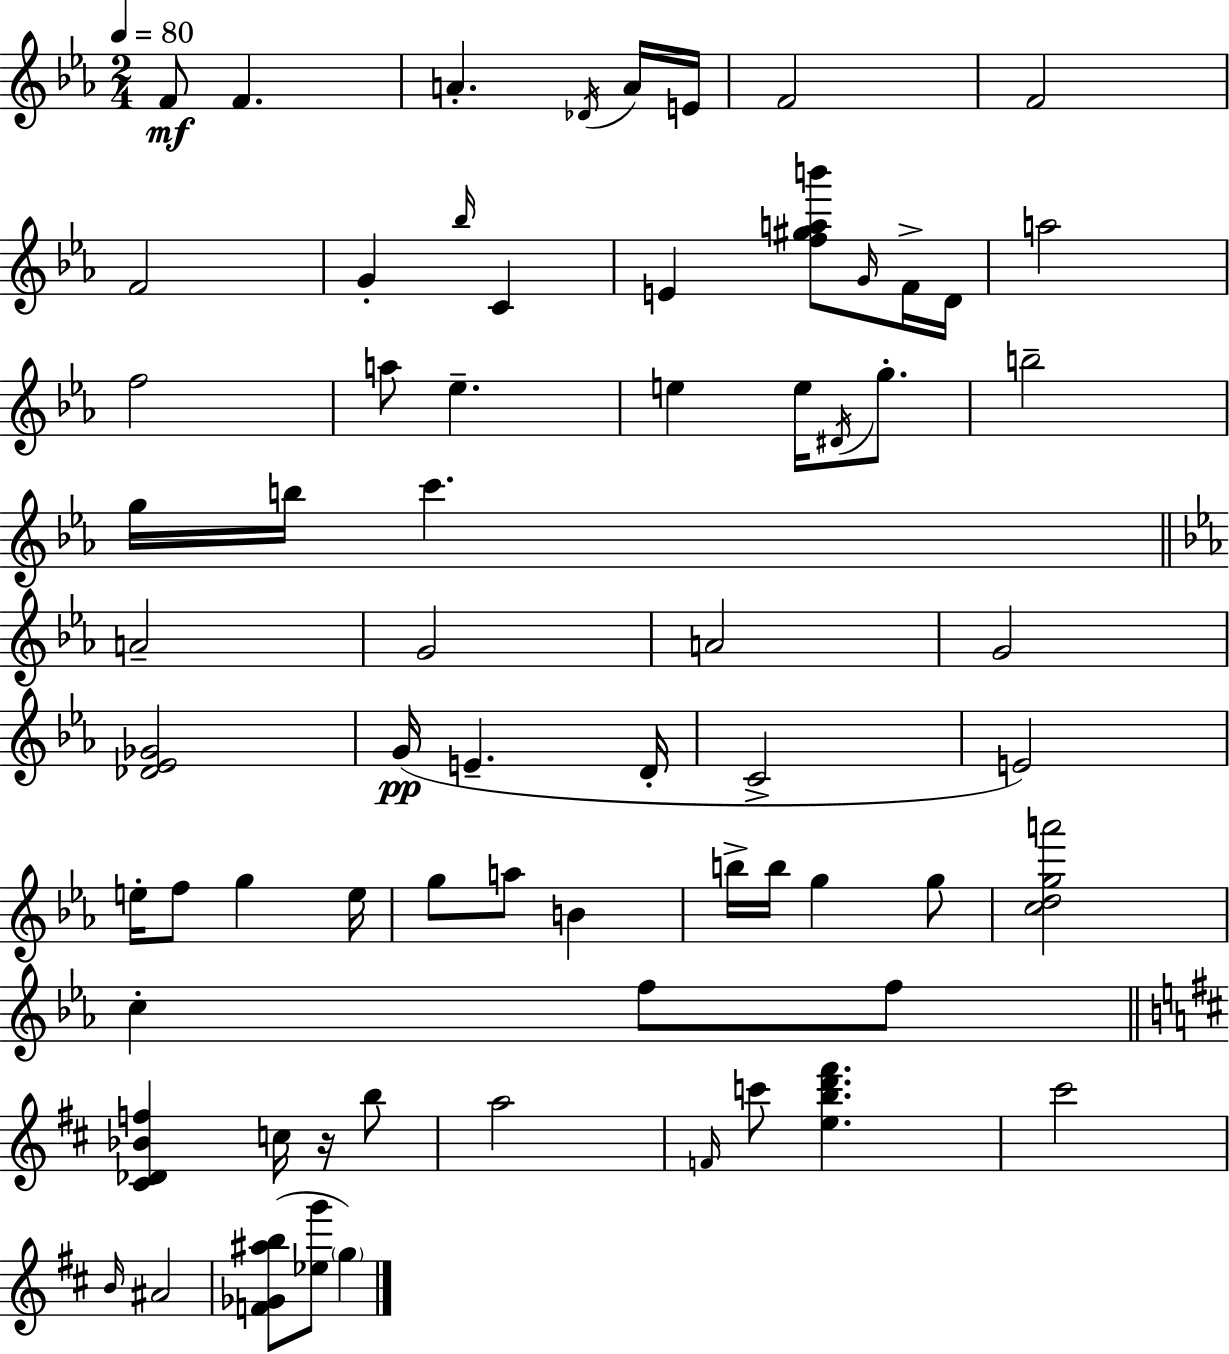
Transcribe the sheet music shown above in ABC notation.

X:1
T:
M:2/4
L:1/8
Q:1/4=80
K:Eb
!mf!F F3 | .=A3 {/_D/2} =A/2 =E/2 | F4 | F4 |
F4 | .G2 {b/2} C2 | =E2 [f^g=a=b'] {=G/2} !accent!F/2 D/2 | =a4 |
f4 | =a !tenuto!e3 | =e2 =e/2 {/^D/2} .g3/2 | !tenuto!=b4 |
g/2 =b/2 c'3 ||
K:Cm
!tenuto!=A4 | G4 | =A4 | G4 |
[_DE_G]4 | (!pp!G/2 !tenuto!=E3 .D/2 | !accent!C4 | =E4) |
.=e/2 f g2 =e/2 | g =a =B2 | !accent!=b/2 =b/2 g2 g | [cdg=a']4 |
.c2 f f ||
K:D
[C_D_B=f]2 =c/2 z/2 =b | a4 | {=F/2} =c' [ebd'^f']3 | c'4 |
{B/2} ^A4 | ([=F_G^ab] [_e=g'] =g2) |]